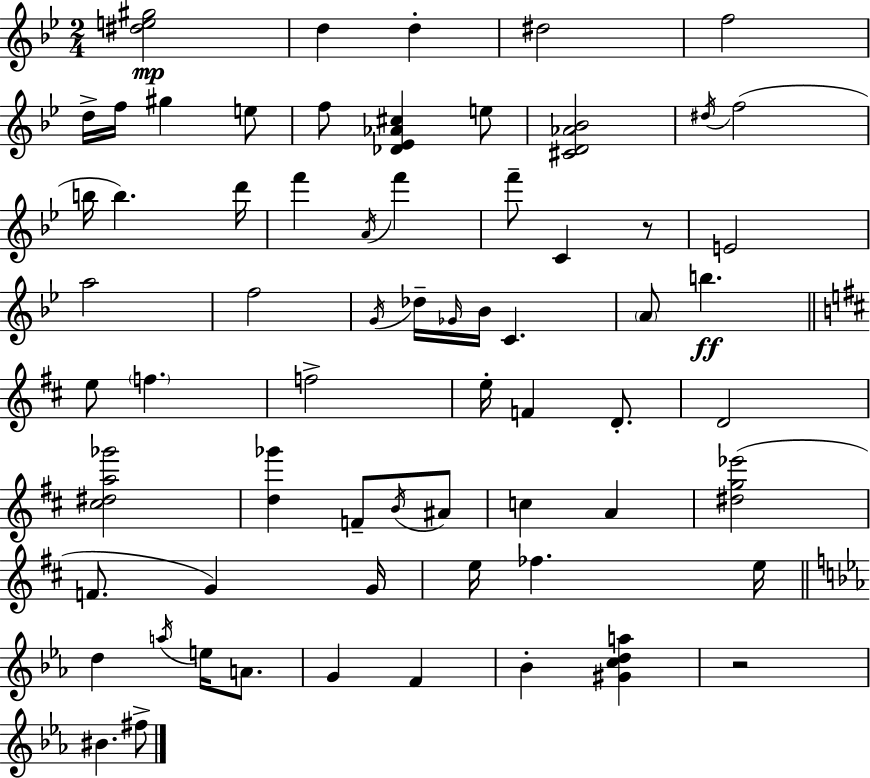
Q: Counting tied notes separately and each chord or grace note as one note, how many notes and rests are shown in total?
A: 66